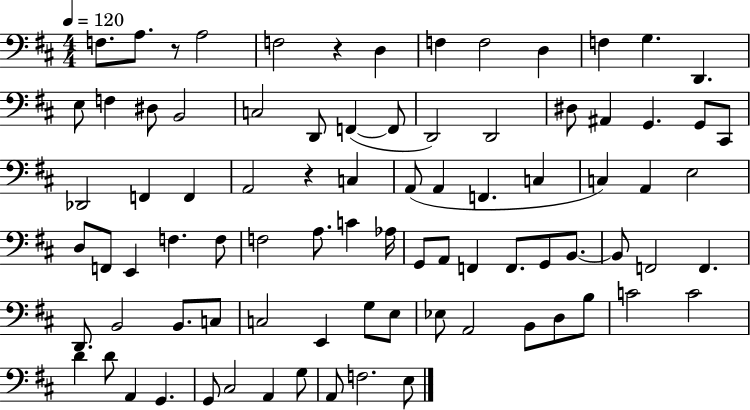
{
  \clef bass
  \numericTimeSignature
  \time 4/4
  \key d \major
  \tempo 4 = 120
  f8. a8. r8 a2 | f2 r4 d4 | f4 f2 d4 | f4 g4. d,4. | \break e8 f4 dis8 b,2 | c2 d,8 f,4~( f,8 | d,2) d,2 | dis8 ais,4 g,4. g,8 cis,8 | \break des,2 f,4 f,4 | a,2 r4 c4 | a,8( a,4 f,4. c4 | c4) a,4 e2 | \break d8 f,8 e,4 f4. f8 | f2 a8. c'4 aes16 | g,8 a,8 f,4 f,8. g,8 b,8.~ | b,8 f,2 f,4. | \break d,8. b,2 b,8. c8 | c2 e,4 g8 e8 | ees8 a,2 b,8 d8 b8 | c'2 c'2 | \break d'4 d'8 a,4 g,4. | g,8 cis2 a,4 g8 | a,8 f2. e8 | \bar "|."
}